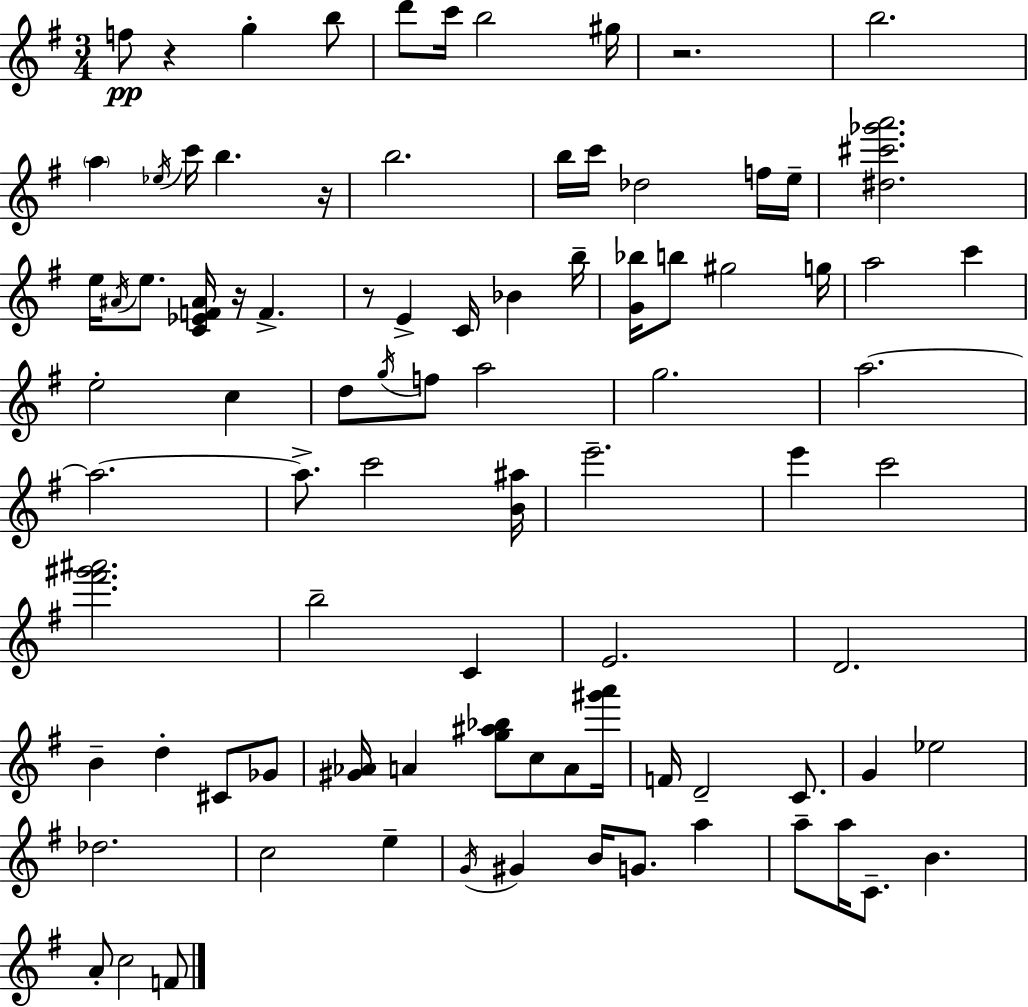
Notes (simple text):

F5/e R/q G5/q B5/e D6/e C6/s B5/h G#5/s R/h. B5/h. A5/q {Eb5/s} C6/s B5/q. R/s B5/h. B5/s C6/s Db5/h F5/s E5/s [D#5,C#6,Gb6,A6]/h. E5/s {A#4/s} E5/e. [C4,Eb4,F4,A#4]/s R/s F4/q. R/e E4/q C4/s Bb4/q B5/s [G4,Bb5]/s B5/e G#5/h G5/s A5/h C6/q E5/h C5/q D5/e {G5/s} F5/e A5/h G5/h. A5/h. A5/h. A5/e. C6/h [B4,A#5]/s E6/h. E6/q C6/h [F#6,G#6,A#6]/h. B5/h C4/q E4/h. D4/h. B4/q D5/q C#4/e Gb4/e [G#4,Ab4]/s A4/q [G5,A#5,Bb5]/e C5/e A4/e [G#6,A6]/s F4/s D4/h C4/e. G4/q Eb5/h Db5/h. C5/h E5/q {G4/s} G#4/q B4/s G4/e. A5/q A5/e A5/s C4/e. B4/q. A4/e C5/h F4/e